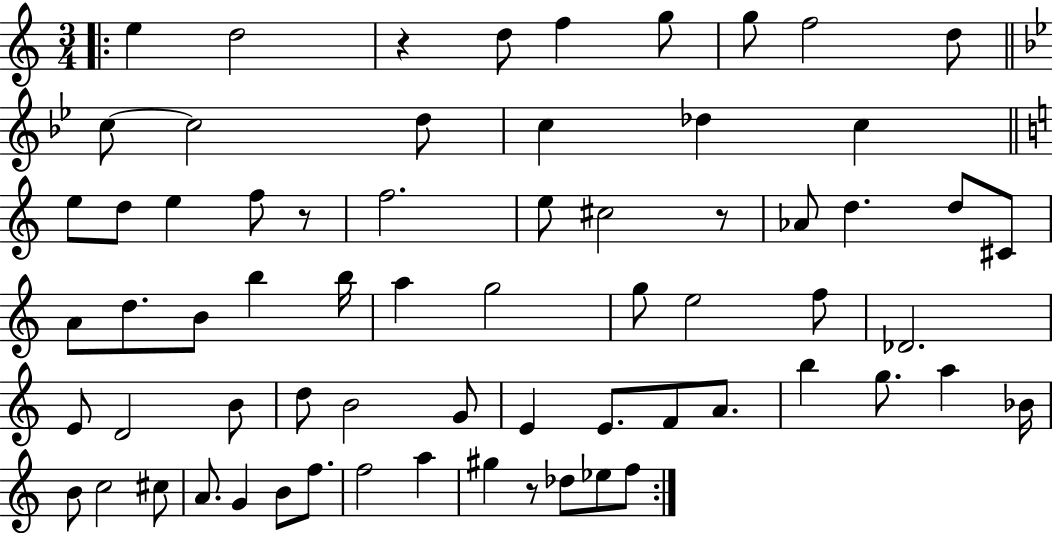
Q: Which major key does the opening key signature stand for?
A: C major